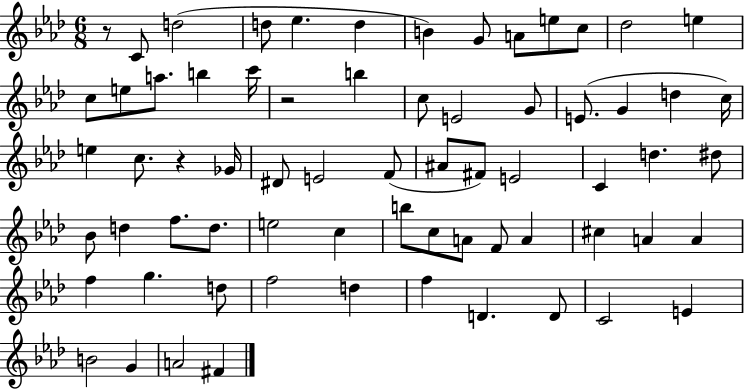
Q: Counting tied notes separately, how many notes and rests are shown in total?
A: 68